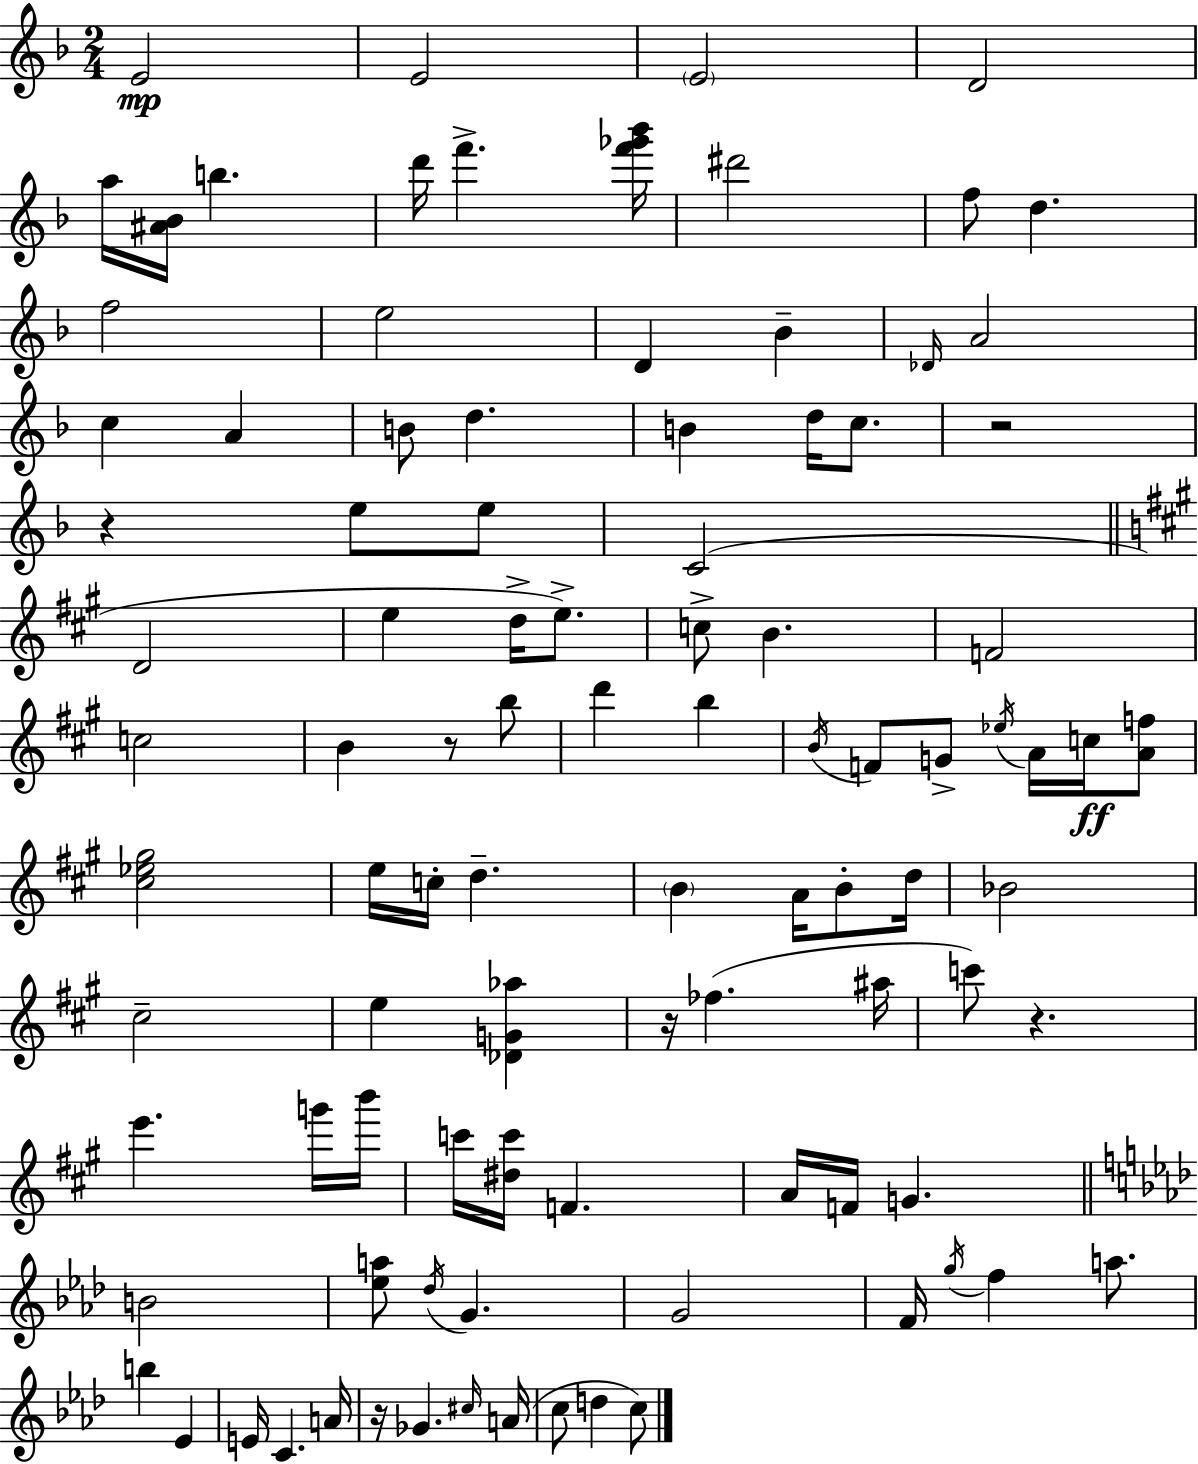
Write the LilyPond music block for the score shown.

{
  \clef treble
  \numericTimeSignature
  \time 2/4
  \key f \major
  e'2\mp | e'2 | \parenthesize e'2 | d'2 | \break a''16 <ais' bes'>16 b''4. | d'''16 f'''4.-> <f''' ges''' bes'''>16 | dis'''2 | f''8 d''4. | \break f''2 | e''2 | d'4 bes'4-- | \grace { des'16 } a'2 | \break c''4 a'4 | b'8 d''4. | b'4 d''16 c''8. | r2 | \break r4 e''8 e''8 | c'2( | \bar "||" \break \key a \major d'2 | e''4 d''16-> e''8.->) | c''8-> b'4. | f'2 | \break c''2 | b'4 r8 b''8 | d'''4 b''4 | \acciaccatura { b'16 } f'8 g'8-> \acciaccatura { ees''16 } a'16 c''16\ff <a' f''>8 | \break <cis'' ees'' gis''>2 | e''16 c''16-. d''4.-- | \parenthesize b'4 a'16 b'8-. d''16 | bes'2 | \break cis''2-- | e''4 <des' g' aes''>4 | r16 fes''4.( ais''16 | c'''8) r4. | \break e'''4. g'''16 b'''16 | c'''16 <dis'' c'''>16 f'4. | a'16 f'16 g'4. | \bar "||" \break \key aes \major b'2 | <ees'' a''>8 \acciaccatura { des''16 } g'4. | g'2 | f'16 \acciaccatura { g''16 } f''4 a''8. | \break b''4 ees'4 | e'16 c'4. a'16 | r16 ges'4. \grace { cis''16 }( a'16 | c''8 d''4 c''8) | \break \bar "|."
}